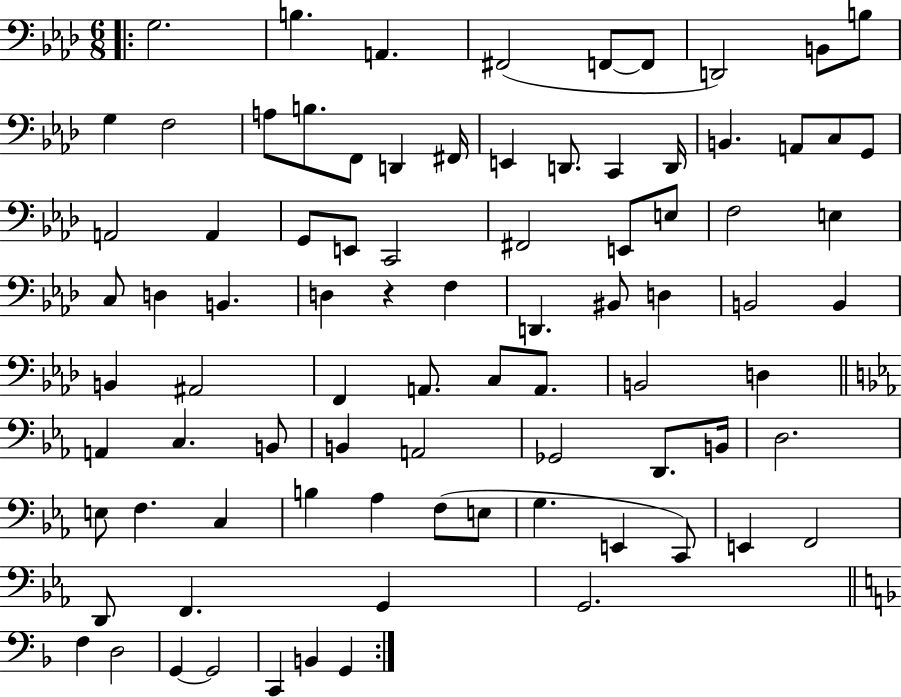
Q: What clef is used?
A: bass